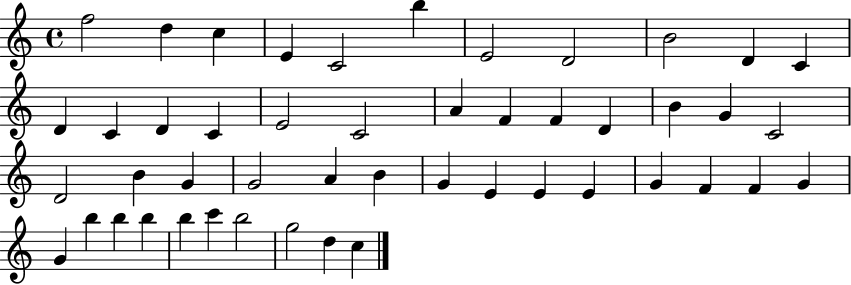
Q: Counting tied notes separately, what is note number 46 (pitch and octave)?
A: G5